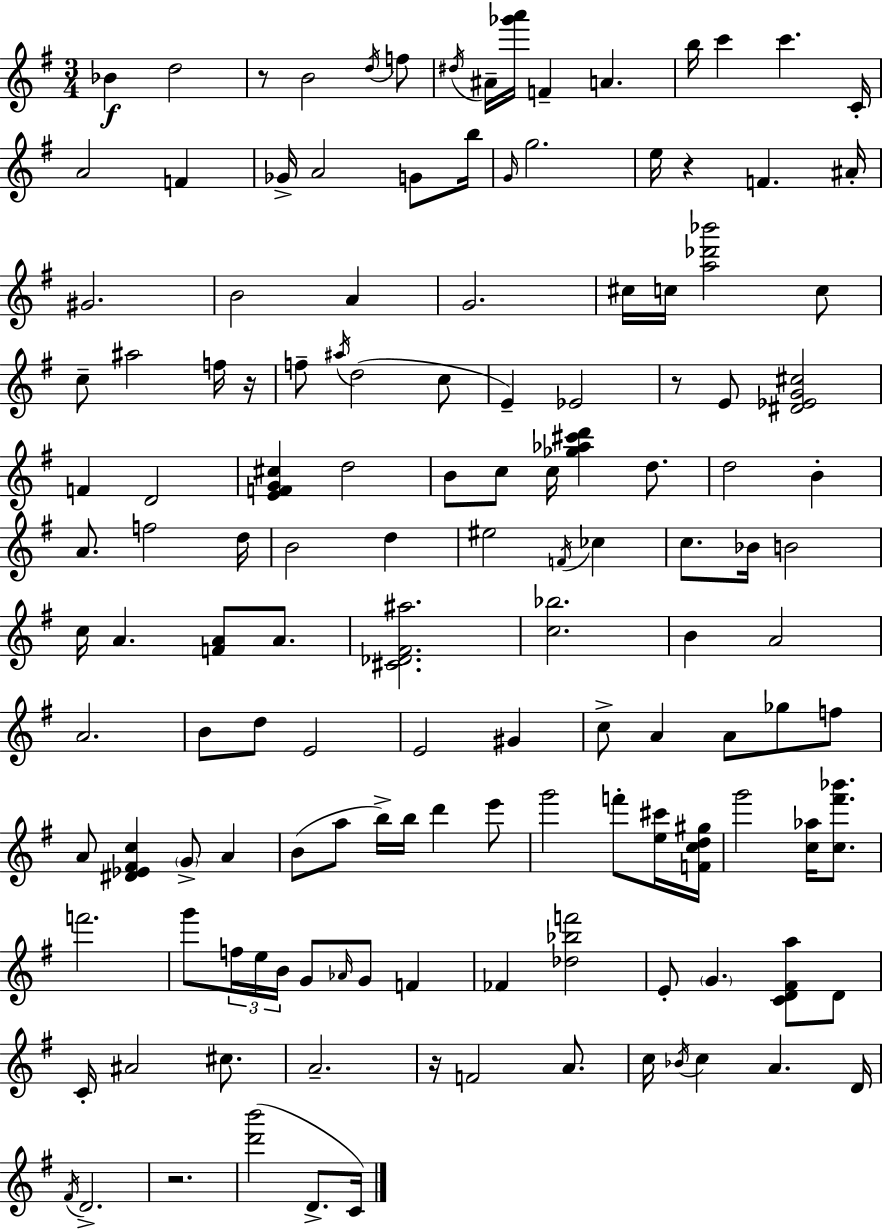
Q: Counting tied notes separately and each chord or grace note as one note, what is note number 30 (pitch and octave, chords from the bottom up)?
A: C#5